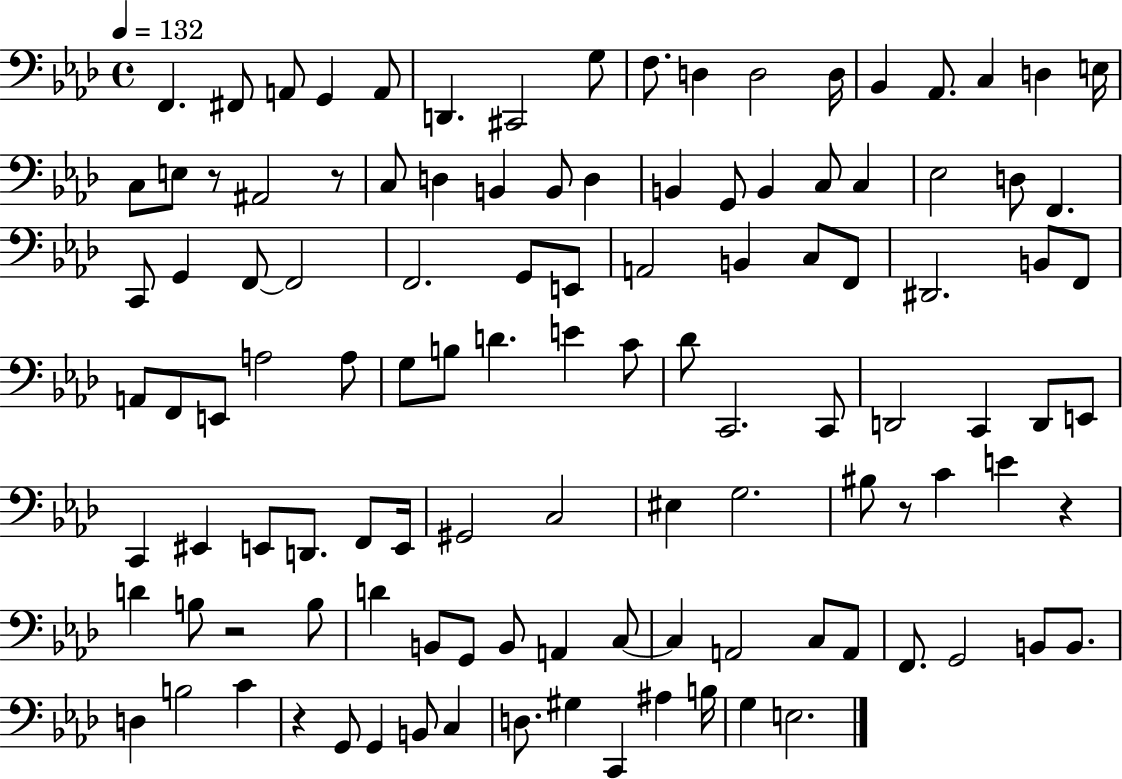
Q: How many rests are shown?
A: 6